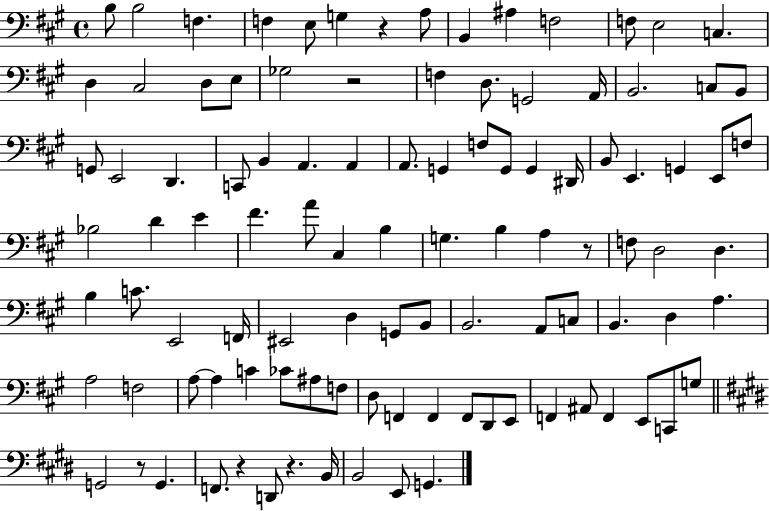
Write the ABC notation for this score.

X:1
T:
M:C
L:1/8
K:A clef=bass
B, B,4 =F,3 | =F,2 E, =G,2 z2 A, | B,,2 ^A,2 =F,4 | =F, E,4 =C,3 |
D,2 C,4 D, E, | _G,4 z4 | =F,2 D,3/2 =G,,4 A,,/2 | B,,6 =C, B,, |
=G,, E,,4 D,,3 | =C,, B,,2 A,,3 A,,2 | A,,3/2 =G,,2 =F, =G,, =G,,2 ^D,,/2 | B,, E,,3 =G,,2 E,, =F, |
_B,4 D2 E2 | F3 A C,2 B,2 | =G,3 B,2 A,2 z | =F, D,4 D,3 |
B,2 =C3/2 E,,4 =F,,/2 | ^E,,4 D,2 =G,, B,, | B,,6 A,, =C, | B,,3 D,2 A,3 |
A,4 =F,4 | A,- A,2 =C2 _C ^A, =F, | D, =F,,2 =F,,2 =F,, D,, E,, | =F,,2 ^A,, =F,,2 E,, =C,, =G, ||
K:E clef=bass
=G,,4 z =G,,3 | =F,,3/2 z2 =D,, z3 B,,/2 | B,,4 E,, =G,,3 |]